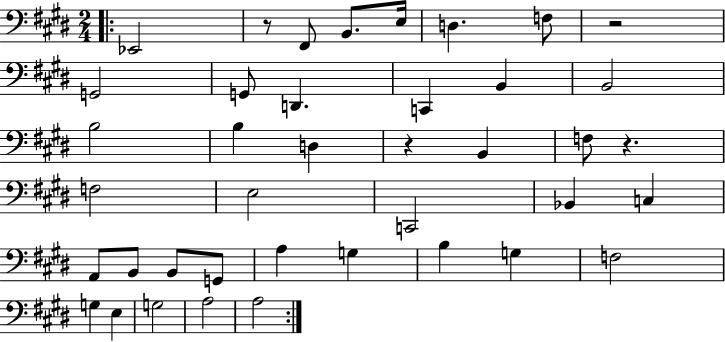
Eb2/h R/e F#2/e B2/e. E3/s D3/q. F3/e R/h G2/h G2/e D2/q. C2/q B2/q B2/h B3/h B3/q D3/q R/q B2/q F3/e R/q. F3/h E3/h C2/h Bb2/q C3/q A2/e B2/e B2/e G2/e A3/q G3/q B3/q G3/q F3/h G3/q E3/q G3/h A3/h A3/h